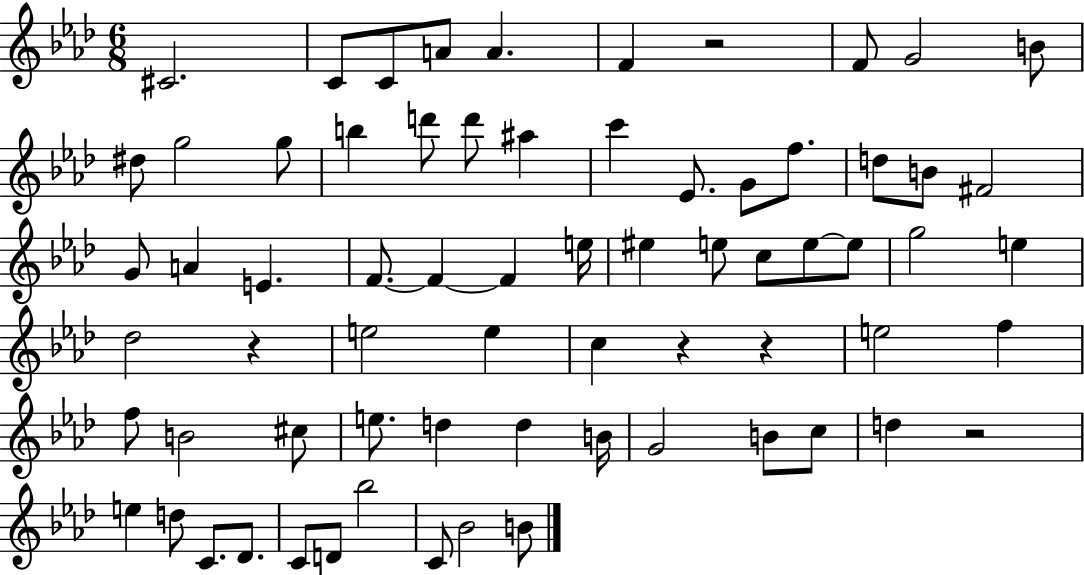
C#4/h. C4/e C4/e A4/e A4/q. F4/q R/h F4/e G4/h B4/e D#5/e G5/h G5/e B5/q D6/e D6/e A#5/q C6/q Eb4/e. G4/e F5/e. D5/e B4/e F#4/h G4/e A4/q E4/q. F4/e. F4/q F4/q E5/s E#5/q E5/e C5/e E5/e E5/e G5/h E5/q Db5/h R/q E5/h E5/q C5/q R/q R/q E5/h F5/q F5/e B4/h C#5/e E5/e. D5/q D5/q B4/s G4/h B4/e C5/e D5/q R/h E5/q D5/e C4/e. Db4/e. C4/e D4/e Bb5/h C4/e Bb4/h B4/e